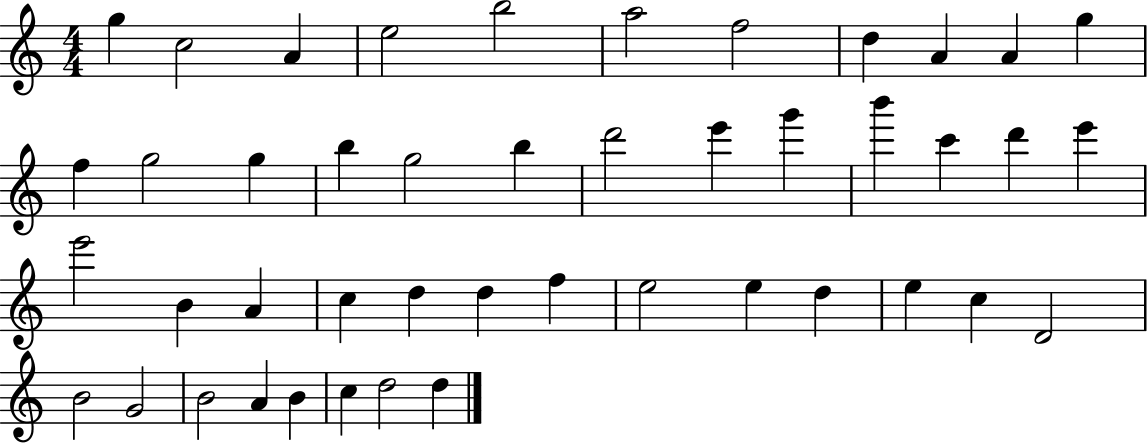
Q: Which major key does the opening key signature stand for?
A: C major